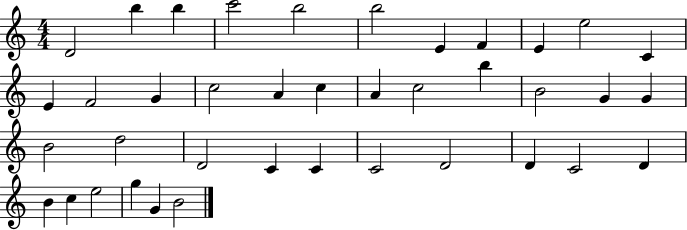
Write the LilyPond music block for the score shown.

{
  \clef treble
  \numericTimeSignature
  \time 4/4
  \key c \major
  d'2 b''4 b''4 | c'''2 b''2 | b''2 e'4 f'4 | e'4 e''2 c'4 | \break e'4 f'2 g'4 | c''2 a'4 c''4 | a'4 c''2 b''4 | b'2 g'4 g'4 | \break b'2 d''2 | d'2 c'4 c'4 | c'2 d'2 | d'4 c'2 d'4 | \break b'4 c''4 e''2 | g''4 g'4 b'2 | \bar "|."
}